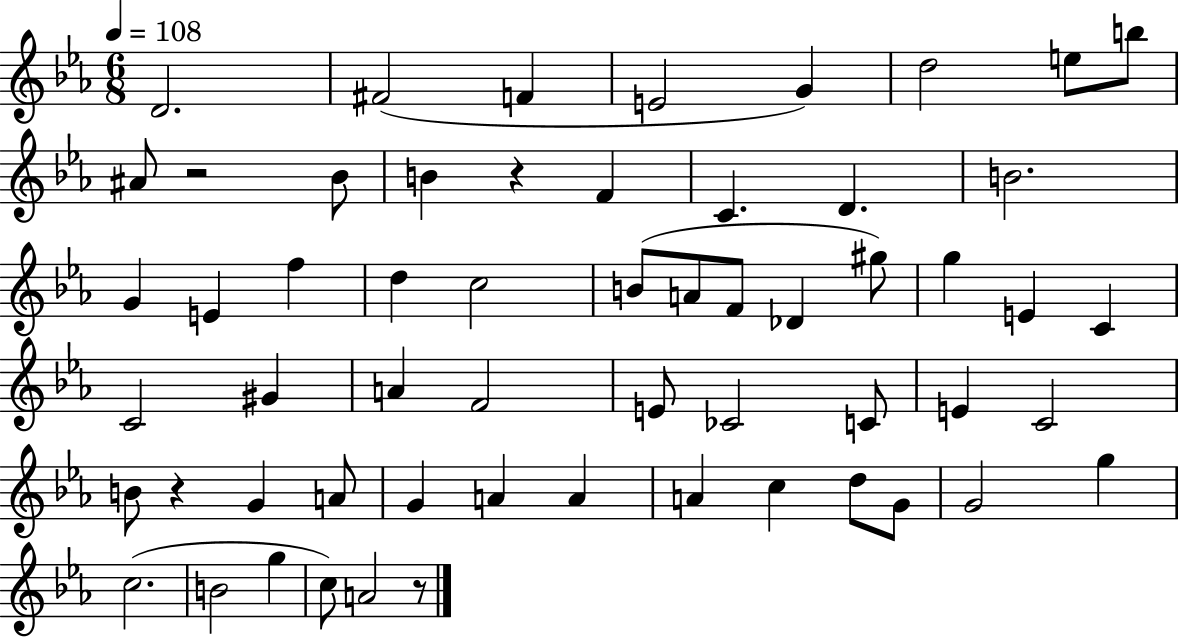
{
  \clef treble
  \numericTimeSignature
  \time 6/8
  \key ees \major
  \tempo 4 = 108
  d'2. | fis'2( f'4 | e'2 g'4) | d''2 e''8 b''8 | \break ais'8 r2 bes'8 | b'4 r4 f'4 | c'4. d'4. | b'2. | \break g'4 e'4 f''4 | d''4 c''2 | b'8( a'8 f'8 des'4 gis''8) | g''4 e'4 c'4 | \break c'2 gis'4 | a'4 f'2 | e'8 ces'2 c'8 | e'4 c'2 | \break b'8 r4 g'4 a'8 | g'4 a'4 a'4 | a'4 c''4 d''8 g'8 | g'2 g''4 | \break c''2.( | b'2 g''4 | c''8) a'2 r8 | \bar "|."
}